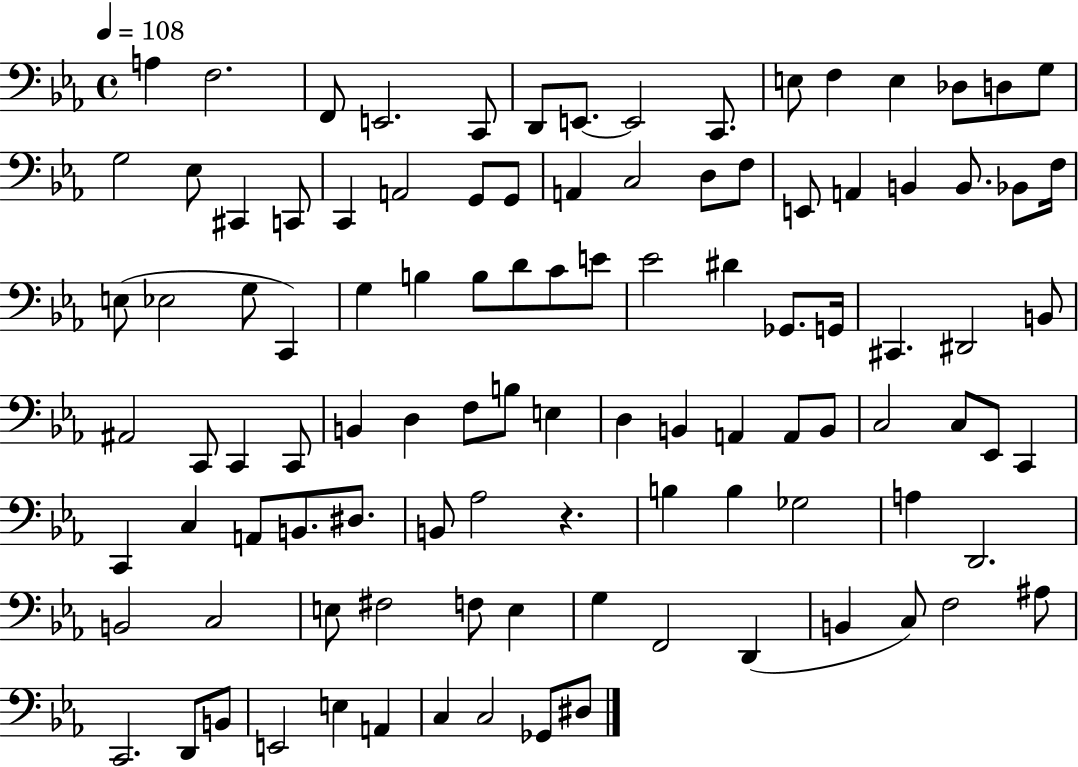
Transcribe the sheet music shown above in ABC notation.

X:1
T:
M:C
L:1/8
Q:1/4=108
K:Eb clef=bass
=A,2 F,6 | F,, =E,,6 C,, | D,, =E,,3/2- =E,,4 C,,3/2 | =E, F,2 =E,2 _D, =D, G, |
G,4 E, ^C,,2 =C,, | C,,2 =A,,4 G,, G,, | =A,,2 C,4 D, F, | =E,, =A,,2 =B,,2 =B,,3/2 _B,, F,/2 |
(=E, _E,4 G, C,,2) | G,2 =B,2 =B, D C =E | E4 ^D2 _G,,3/2 =G,,/2 | ^C,,3 ^D,,4 =B,, |
^A,,4 C,, C,,2 C,, | =B,,2 D,2 F, =B, =E,2 | D,2 =B,,2 =A,,2 =A,, =B,, | C,4 C, E,, C,,2 |
C,,2 C,2 =A,, =B,,3/2 ^D,3/2 | =B,, A,4 z3 | =B,2 =B,2 _G,4 | =A,2 D,,6 |
=B,,4 C,4 | =E, ^F,4 =F, =E,2 | G,2 F,,4 (D,,2 | =B,,2 C,) F,4 ^A, |
C,,6 D,, =B,, | =E,,4 =E,2 =A,,2 | C,2 C,4 _G,, ^D, |]